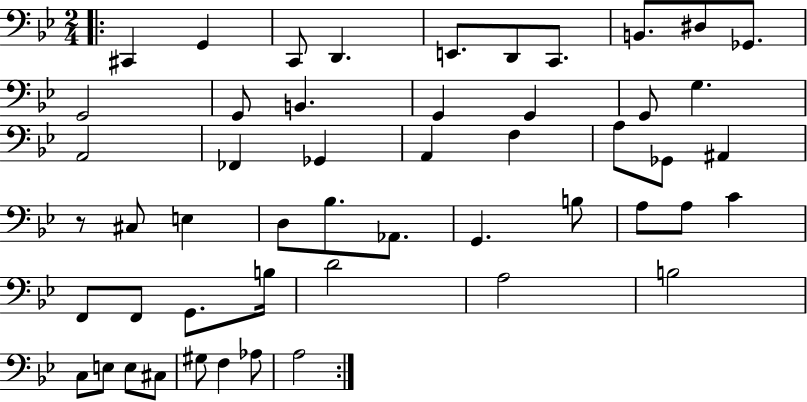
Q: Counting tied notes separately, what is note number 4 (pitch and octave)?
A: D2